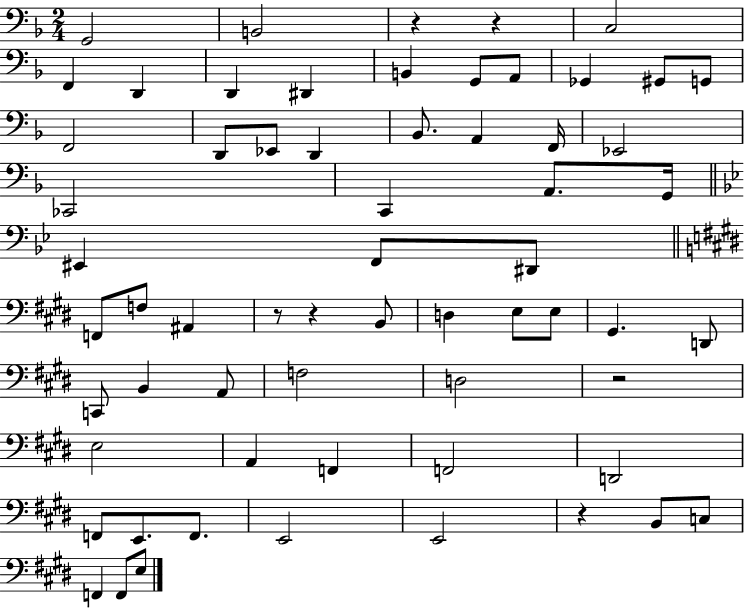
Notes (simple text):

G2/h B2/h R/q R/q C3/h F2/q D2/q D2/q D#2/q B2/q G2/e A2/e Gb2/q G#2/e G2/e F2/h D2/e Eb2/e D2/q Bb2/e. A2/q F2/s Eb2/h Cb2/h C2/q A2/e. G2/s E#2/q F2/e D#2/e F2/e F3/e A#2/q R/e R/q B2/e D3/q E3/e E3/e G#2/q. D2/e C2/e B2/q A2/e F3/h D3/h R/h E3/h A2/q F2/q F2/h D2/h F2/e E2/e. F2/e. E2/h E2/h R/q B2/e C3/e F2/q F2/e E3/e